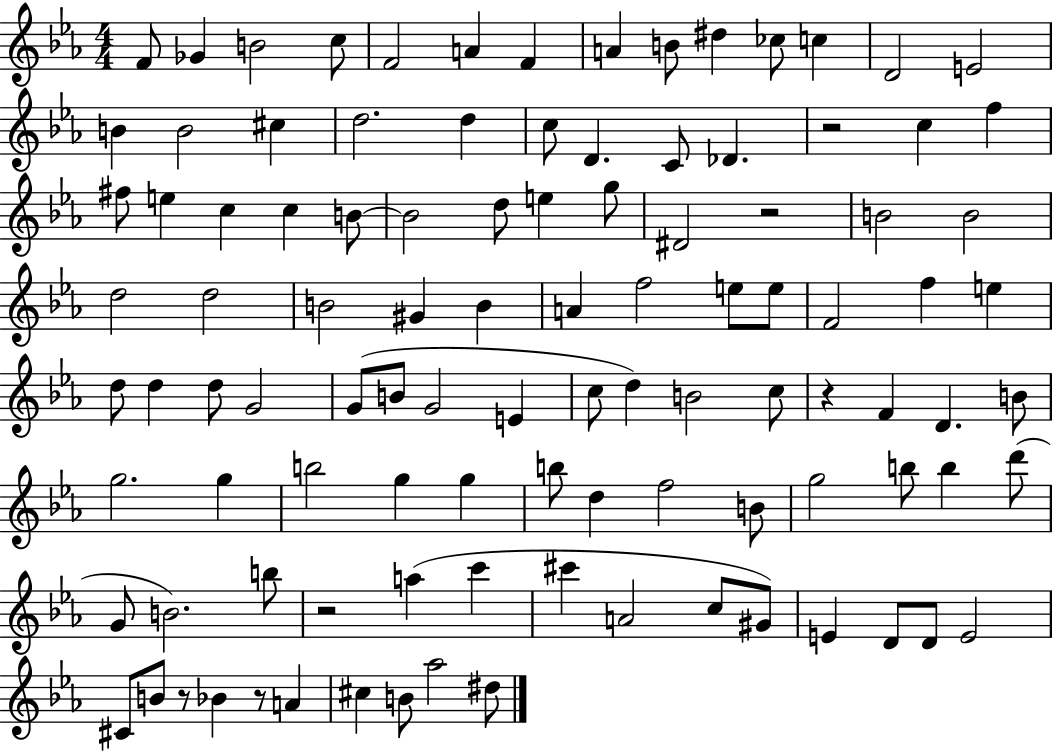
{
  \clef treble
  \numericTimeSignature
  \time 4/4
  \key ees \major
  f'8 ges'4 b'2 c''8 | f'2 a'4 f'4 | a'4 b'8 dis''4 ces''8 c''4 | d'2 e'2 | \break b'4 b'2 cis''4 | d''2. d''4 | c''8 d'4. c'8 des'4. | r2 c''4 f''4 | \break fis''8 e''4 c''4 c''4 b'8~ | b'2 d''8 e''4 g''8 | dis'2 r2 | b'2 b'2 | \break d''2 d''2 | b'2 gis'4 b'4 | a'4 f''2 e''8 e''8 | f'2 f''4 e''4 | \break d''8 d''4 d''8 g'2 | g'8( b'8 g'2 e'4 | c''8 d''4) b'2 c''8 | r4 f'4 d'4. b'8 | \break g''2. g''4 | b''2 g''4 g''4 | b''8 d''4 f''2 b'8 | g''2 b''8 b''4 d'''8( | \break g'8 b'2.) b''8 | r2 a''4( c'''4 | cis'''4 a'2 c''8 gis'8) | e'4 d'8 d'8 e'2 | \break cis'8 b'8 r8 bes'4 r8 a'4 | cis''4 b'8 aes''2 dis''8 | \bar "|."
}